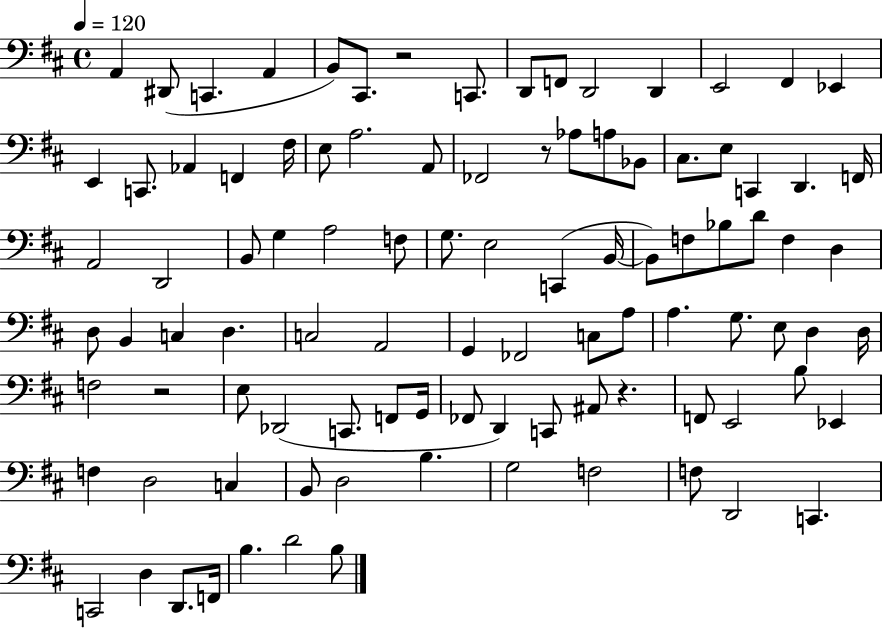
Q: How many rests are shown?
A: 4